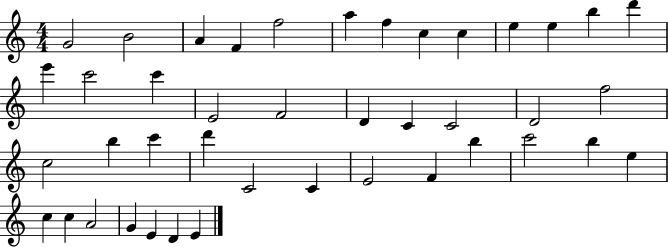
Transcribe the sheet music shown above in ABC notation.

X:1
T:
M:4/4
L:1/8
K:C
G4 B4 | A2 F2 f4 | a2 f2 c2 c2 | e2 e2 b2 d'2 |
e'2 c'4 c'2 | E4 F4 | D2 C2 C4 | D4 f4 |
c4 b2 c'2 | d'2 C4 C2 | E4 F2 b2 | c'4 b2 e2 |
c2 c2 A4 | G2 E2 D2 E2 |]